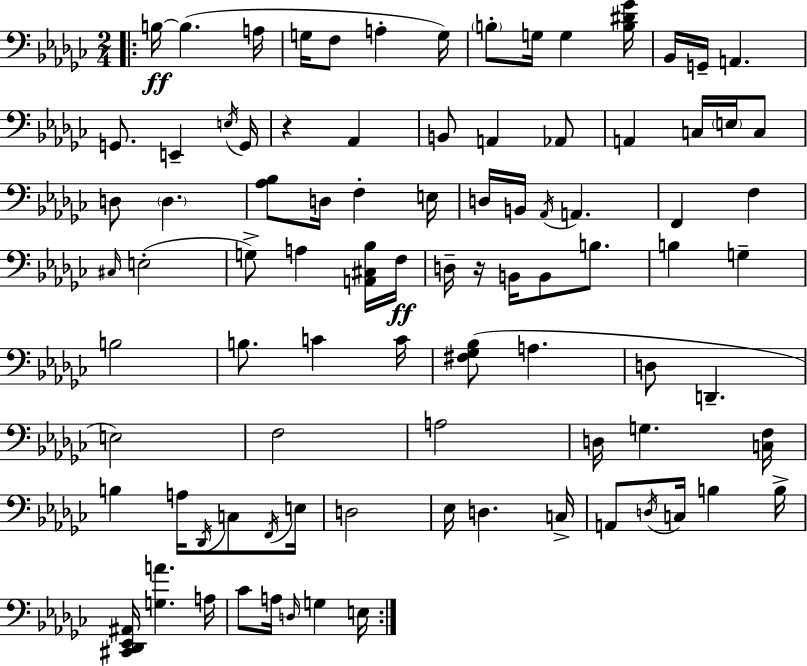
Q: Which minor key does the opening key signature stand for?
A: Eb minor